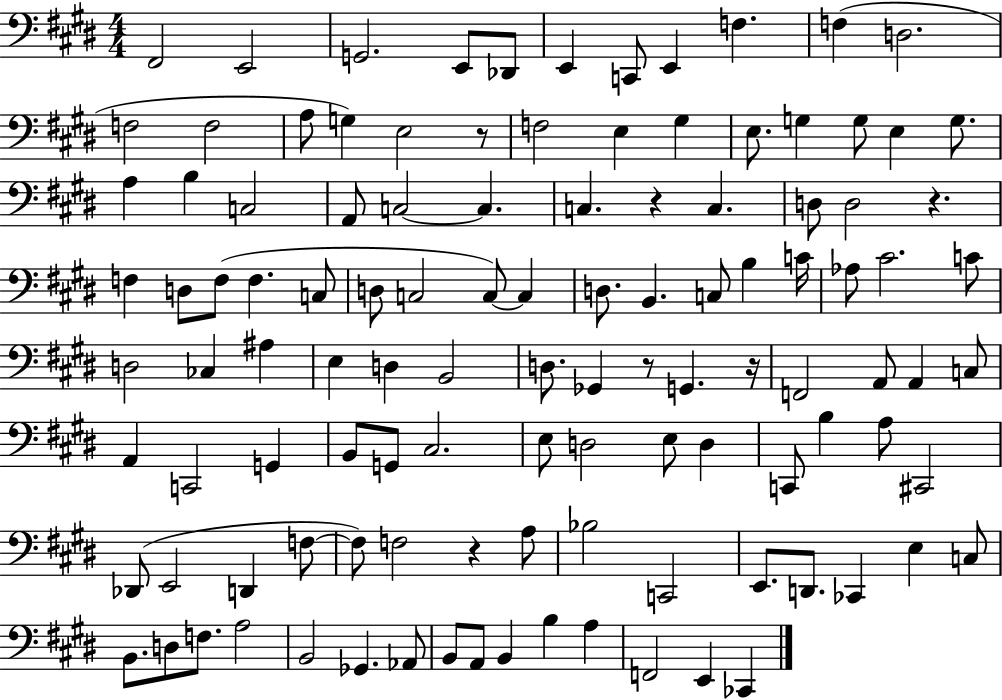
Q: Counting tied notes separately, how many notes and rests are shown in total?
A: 113